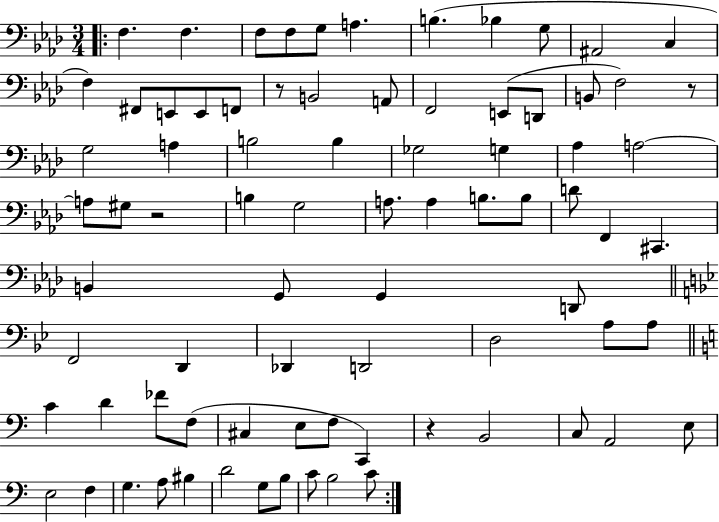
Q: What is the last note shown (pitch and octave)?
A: C4